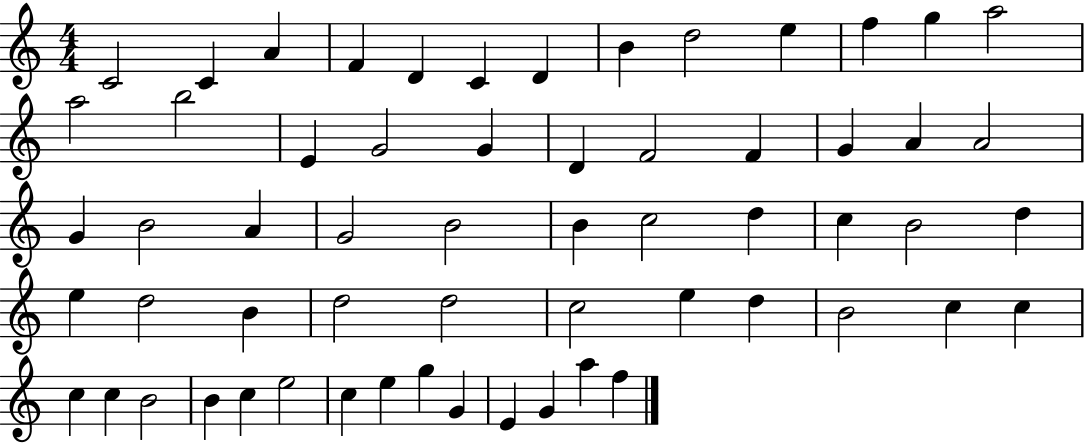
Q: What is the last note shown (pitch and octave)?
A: F5